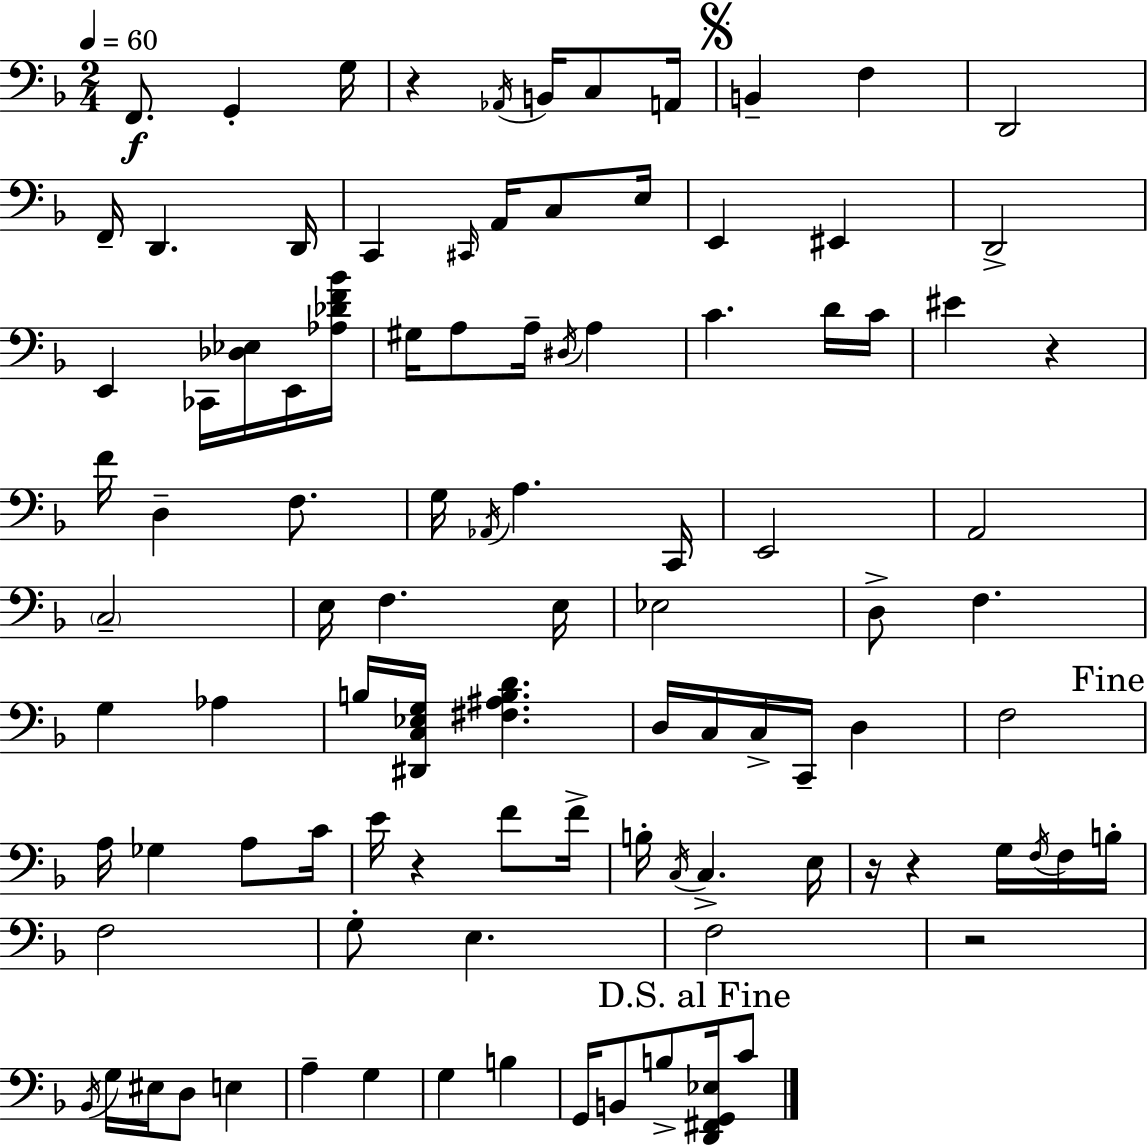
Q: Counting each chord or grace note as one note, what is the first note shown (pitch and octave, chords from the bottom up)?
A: F2